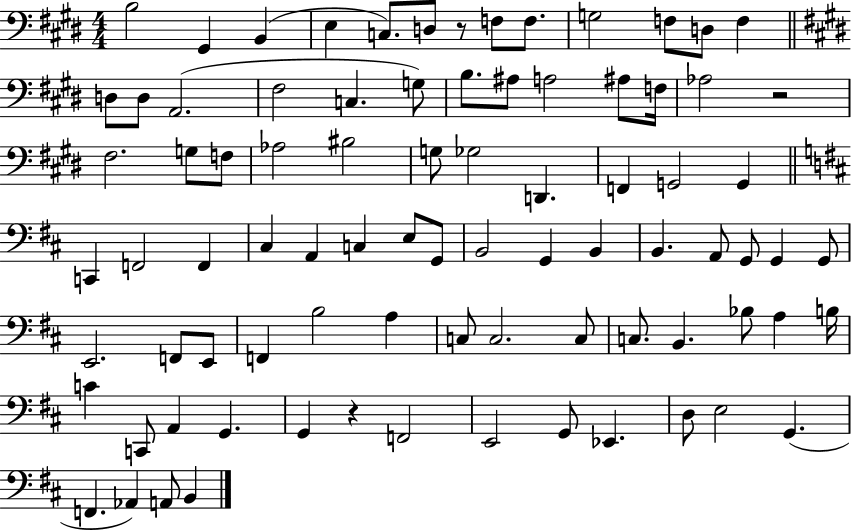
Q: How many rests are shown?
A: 3